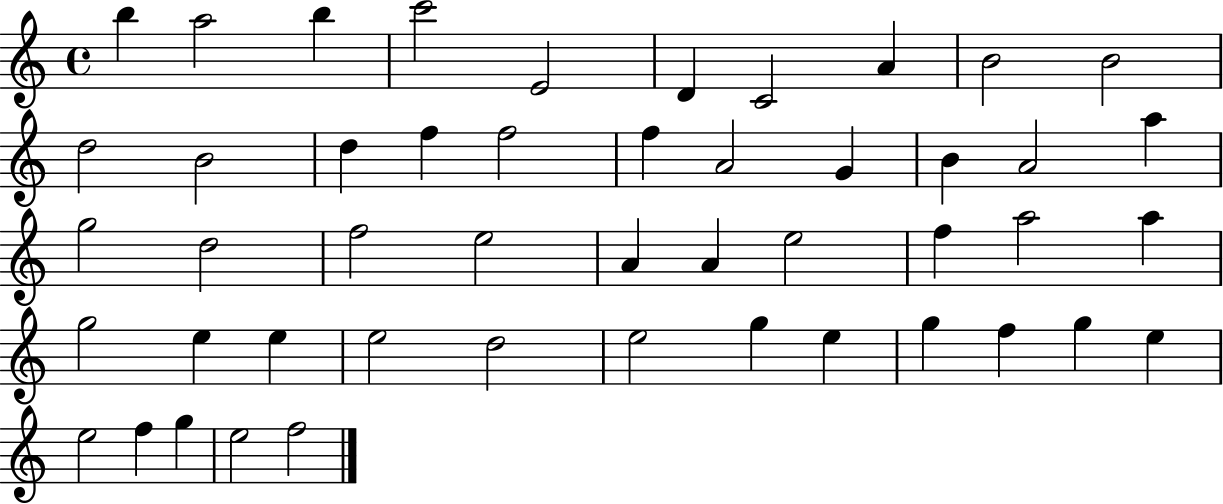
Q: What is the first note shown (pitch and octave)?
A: B5